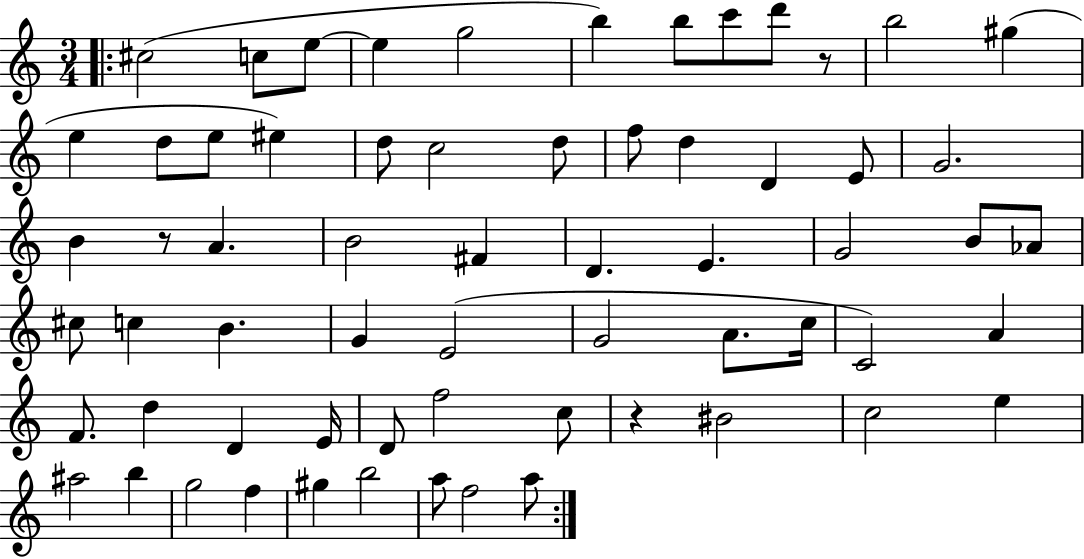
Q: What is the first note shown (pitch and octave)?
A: C#5